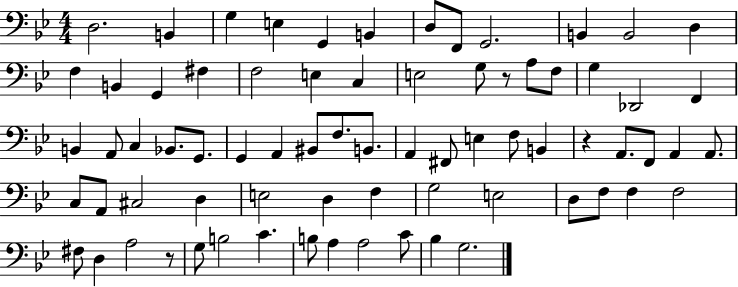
{
  \clef bass
  \numericTimeSignature
  \time 4/4
  \key bes \major
  d2. b,4 | g4 e4 g,4 b,4 | d8 f,8 g,2. | b,4 b,2 d4 | \break f4 b,4 g,4 fis4 | f2 e4 c4 | e2 g8 r8 a8 f8 | g4 des,2 f,4 | \break b,4 a,8 c4 bes,8. g,8. | g,4 a,4 bis,8 f8. b,8. | a,4 fis,8 e4 f8 b,4 | r4 a,8. f,8 a,4 a,8. | \break c8 a,8 cis2 d4 | e2 d4 f4 | g2 e2 | d8 f8 f4 f2 | \break fis8 d4 a2 r8 | g8 b2 c'4. | b8 a4 a2 c'8 | bes4 g2. | \break \bar "|."
}